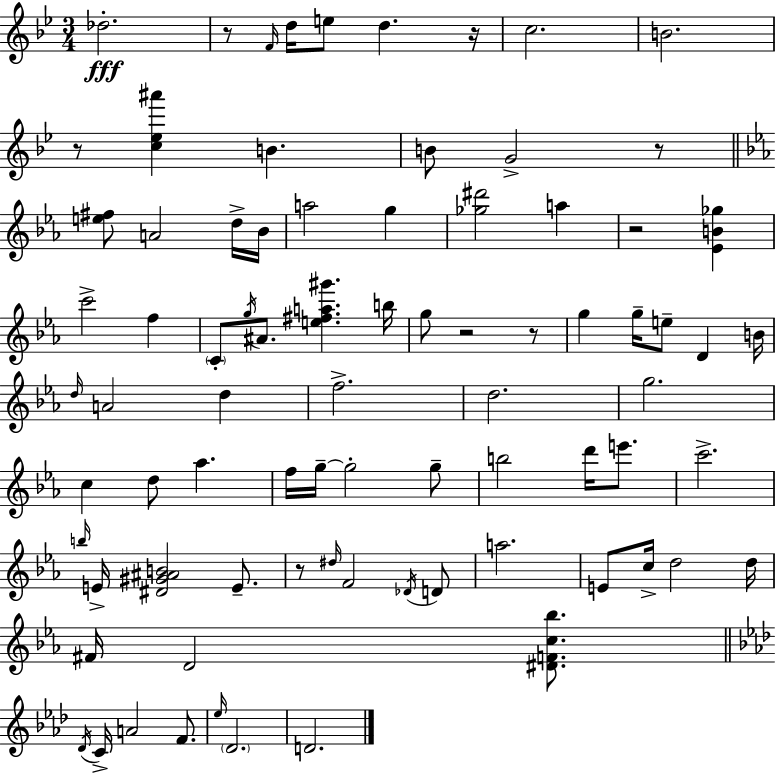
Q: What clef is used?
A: treble